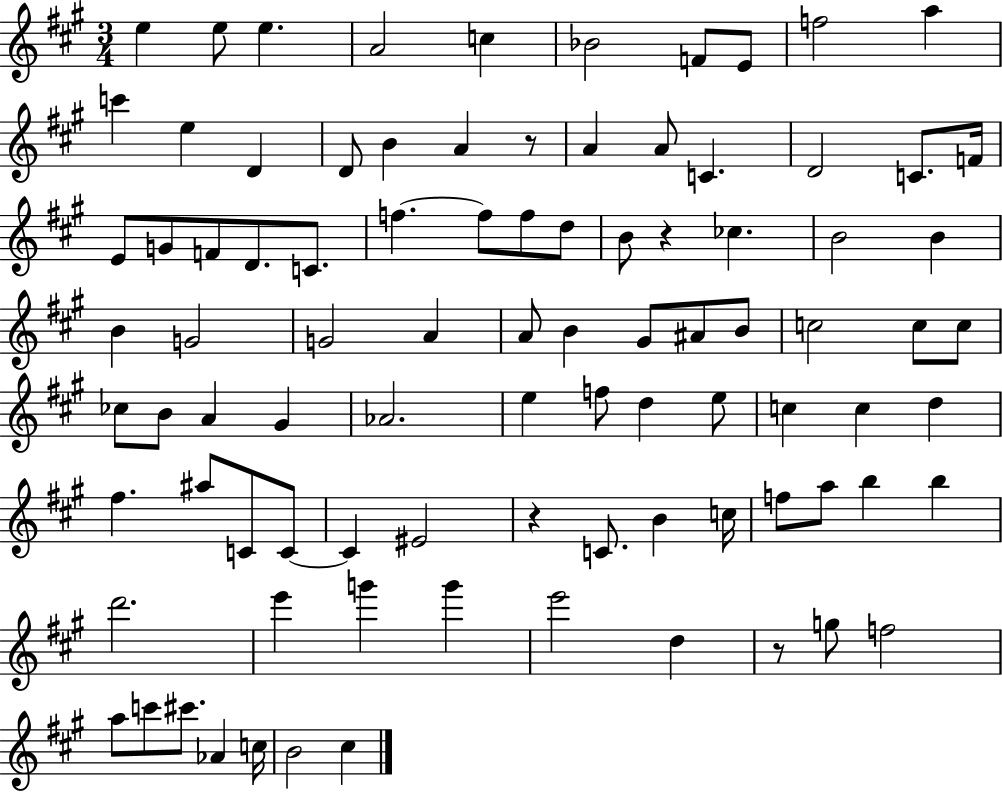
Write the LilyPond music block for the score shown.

{
  \clef treble
  \numericTimeSignature
  \time 3/4
  \key a \major
  e''4 e''8 e''4. | a'2 c''4 | bes'2 f'8 e'8 | f''2 a''4 | \break c'''4 e''4 d'4 | d'8 b'4 a'4 r8 | a'4 a'8 c'4. | d'2 c'8. f'16 | \break e'8 g'8 f'8 d'8. c'8. | f''4.~ f''8 f''8 d''8 | b'8 r4 ces''4. | b'2 b'4 | \break b'4 g'2 | g'2 a'4 | a'8 b'4 gis'8 ais'8 b'8 | c''2 c''8 c''8 | \break ces''8 b'8 a'4 gis'4 | aes'2. | e''4 f''8 d''4 e''8 | c''4 c''4 d''4 | \break fis''4. ais''8 c'8 c'8~ | c'4 eis'2 | r4 c'8. b'4 c''16 | f''8 a''8 b''4 b''4 | \break d'''2. | e'''4 g'''4 g'''4 | e'''2 d''4 | r8 g''8 f''2 | \break a''8 c'''8 cis'''8. aes'4 c''16 | b'2 cis''4 | \bar "|."
}